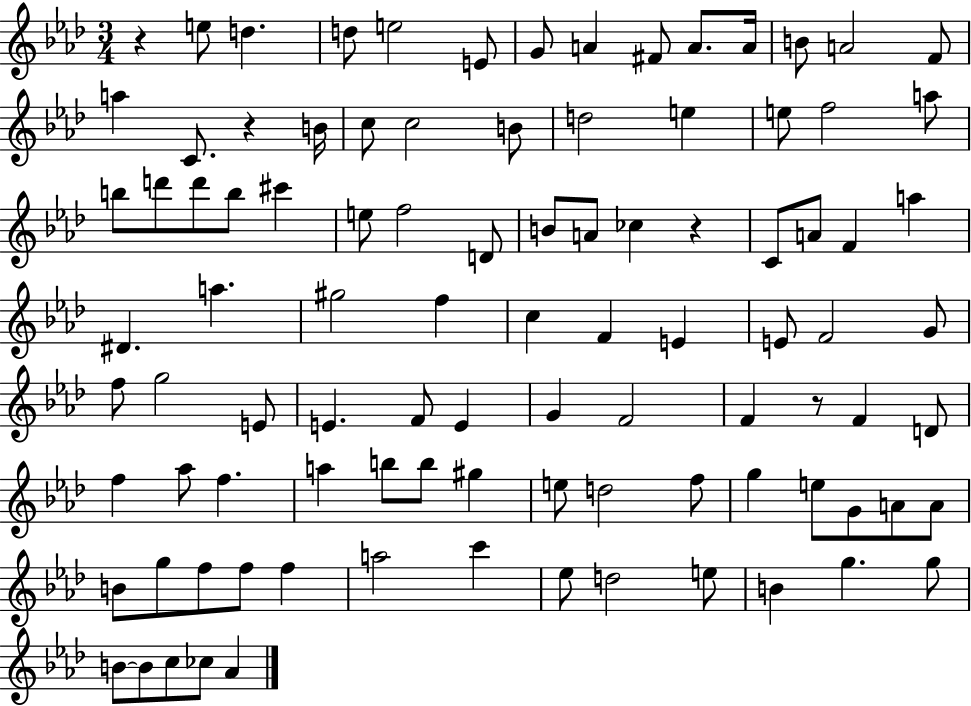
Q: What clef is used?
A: treble